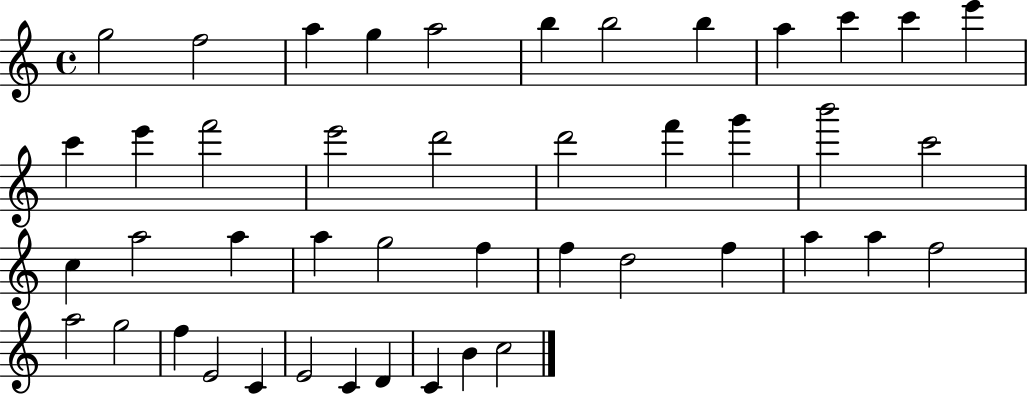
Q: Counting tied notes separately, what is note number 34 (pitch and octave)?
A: F5